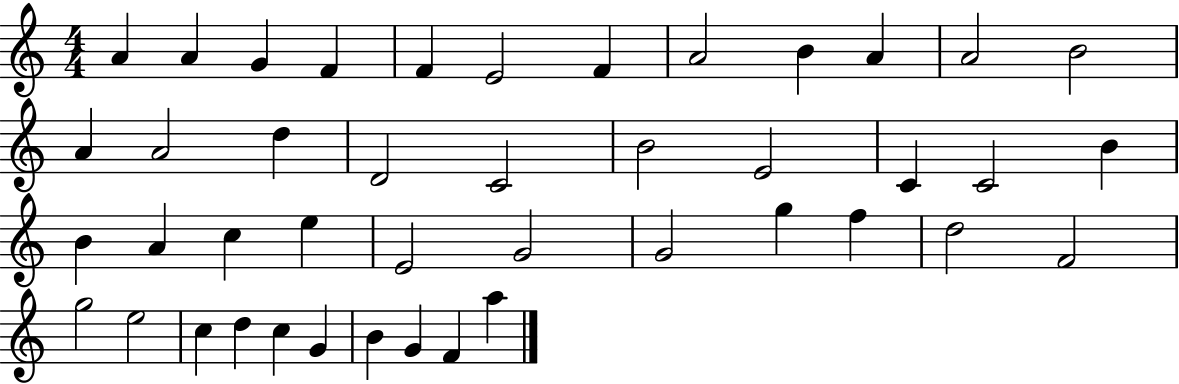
X:1
T:
M:4/4
L:1/8
K:C
A2 A2 G2 F2 | F2 E4 F2 | A4 B2 A2 | A4 B4 |
A2 A4 d2 | D4 C4 | B4 E4 | C2 C4 B2 |
B2 A2 c2 e2 | E4 G4 | G4 g2 f2 | d4 F4 |
g4 e4 | c2 d2 c2 G2 | B2 G2 F2 a2 |]